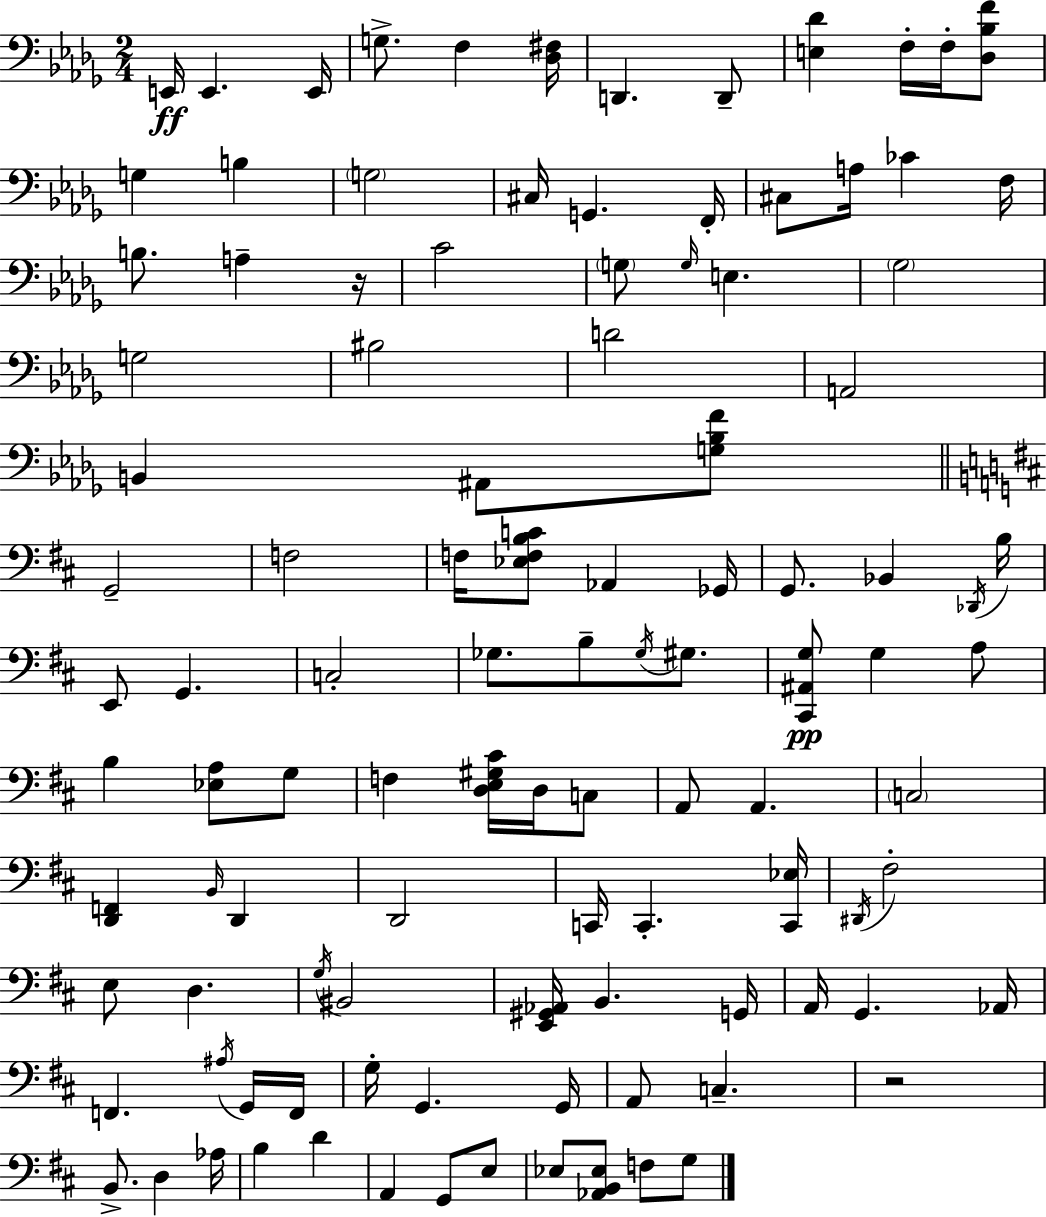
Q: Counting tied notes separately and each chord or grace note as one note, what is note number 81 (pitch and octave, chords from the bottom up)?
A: B2